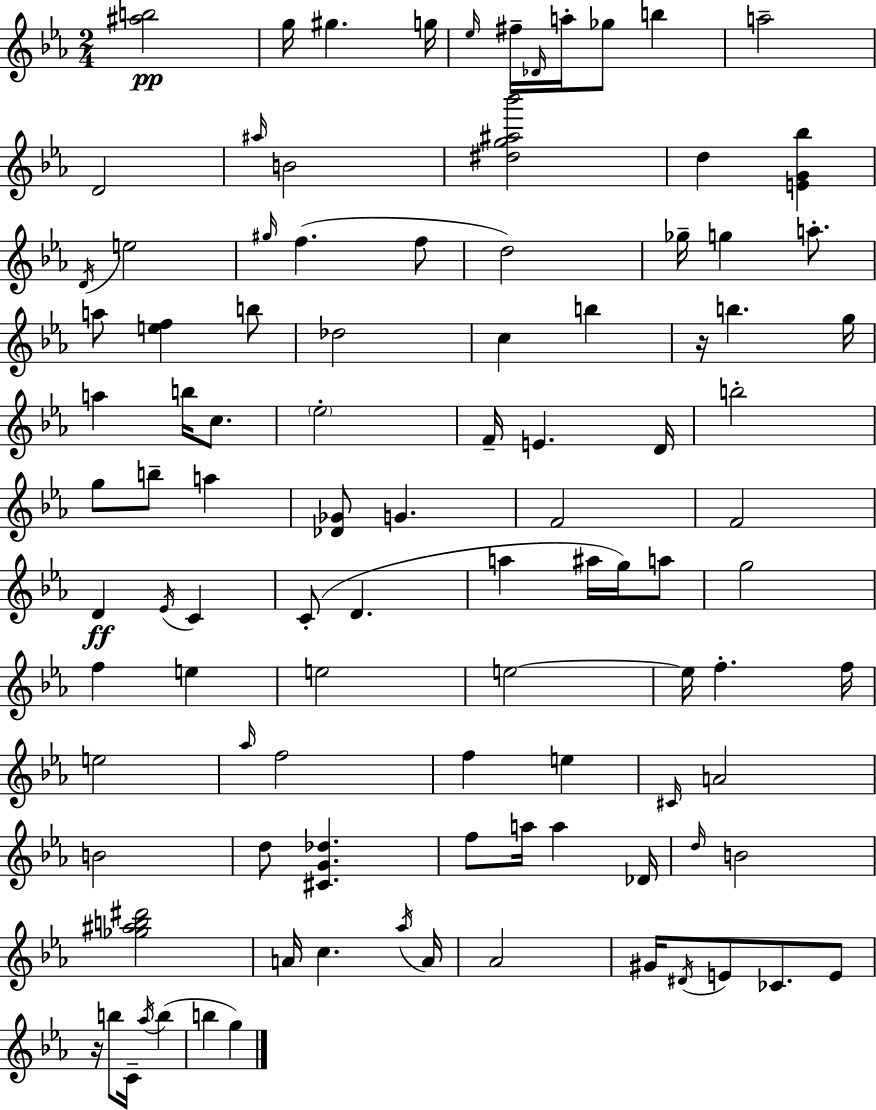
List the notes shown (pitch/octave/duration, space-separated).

[A#5,B5]/h G5/s G#5/q. G5/s {Eb5/s} F#5/s {Db4/s} A5/s Gb5/e B5/q A5/h D4/h {A#5/s} B4/h [D#5,G5,A#5,Bb6]/h D5/q [E4,G4,Bb5]/q {D4/s} E5/h {G#5/s} F5/q. F5/e D5/h Gb5/s G5/q A5/e. A5/e [E5,F5]/q B5/e Db5/h C5/q B5/q R/s B5/q. G5/s A5/q B5/s C5/e. Eb5/h F4/s E4/q. D4/s B5/h G5/e B5/e A5/q [Db4,Gb4]/e G4/q. F4/h F4/h D4/q {Eb4/s} C4/q C4/e D4/q. A5/q A#5/s G5/s A5/e G5/h F5/q E5/q E5/h E5/h E5/s F5/q. F5/s E5/h {Ab5/s} F5/h F5/q E5/q {C#4/s} A4/h B4/h D5/e [C#4,G4,Db5]/q. F5/e A5/s A5/q Db4/s {D5/s} B4/h [Gb5,A#5,B5,D#6]/h A4/s C5/q. {Ab5/s} A4/s Ab4/h G#4/s {D#4/s} E4/e Cb4/e. E4/e R/s B5/e C4/s {Ab5/s} B5/q B5/q G5/q